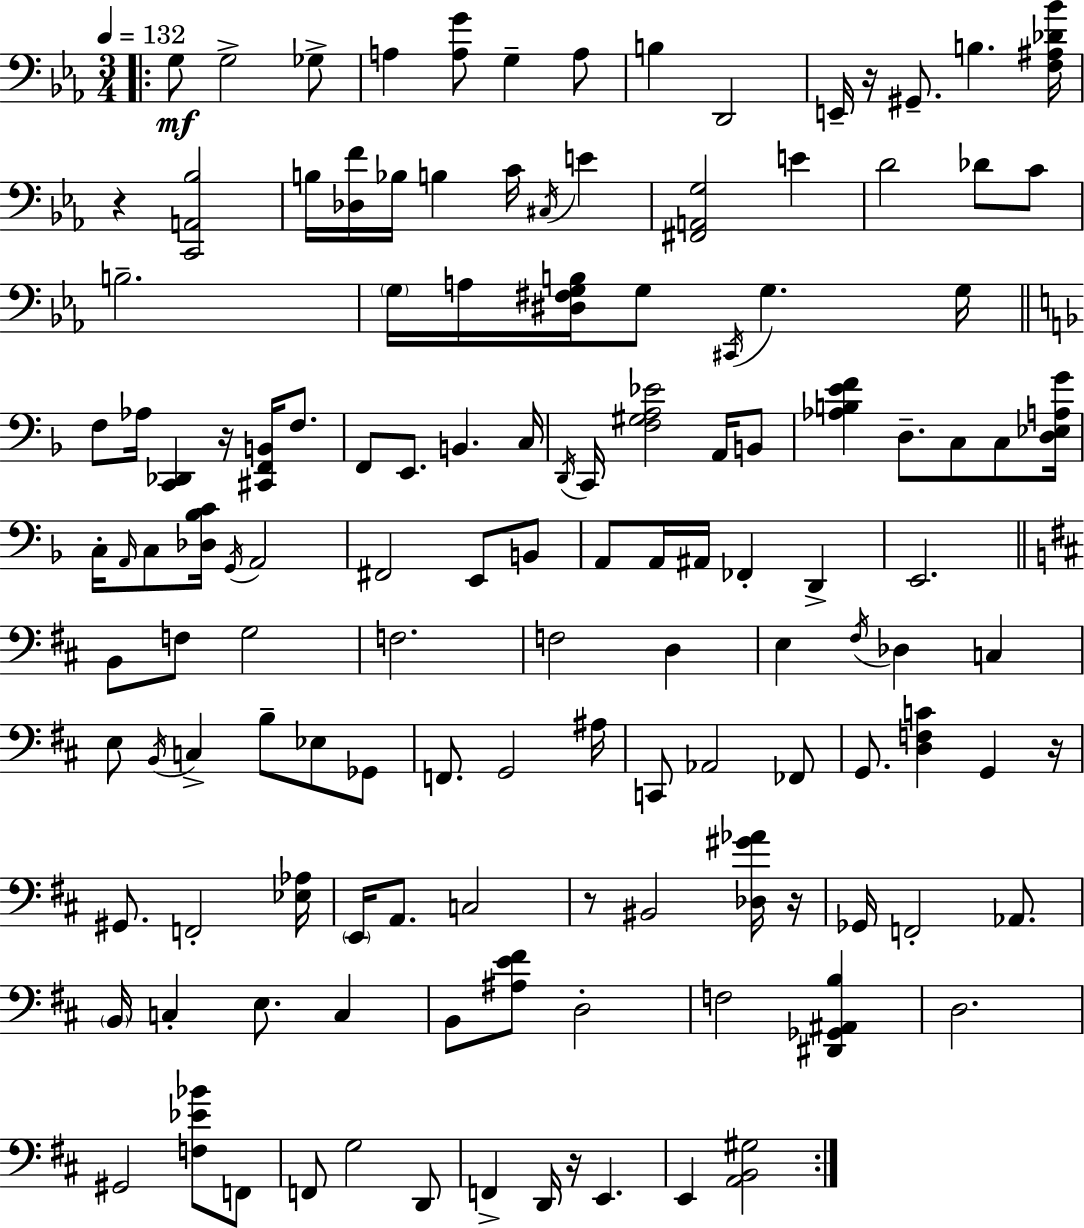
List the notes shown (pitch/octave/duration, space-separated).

G3/e G3/h Gb3/e A3/q [A3,G4]/e G3/q A3/e B3/q D2/h E2/s R/s G#2/e. B3/q. [F3,A#3,Db4,Bb4]/s R/q [C2,A2,Bb3]/h B3/s [Db3,F4]/s Bb3/s B3/q C4/s {C#3/s} E4/q [F#2,A2,G3]/h E4/q D4/h Db4/e C4/e B3/h. G3/s A3/s [D#3,F#3,G3,B3]/s G3/e {C#2/s} G3/q. G3/s F3/e Ab3/s [C2,Db2]/q R/s [C#2,F2,B2]/s F3/e. F2/e E2/e. B2/q. C3/s {D2/s} C2/s [F3,G#3,A3,Eb4]/h A2/s B2/e [Ab3,B3,E4,F4]/q D3/e. C3/e C3/e [D3,Eb3,A3,G4]/s C3/s {A2/s} C3/e [Db3,Bb3,C4]/s {G2/s} A2/h F#2/h E2/e B2/e A2/e A2/s A#2/s Fb2/q D2/q E2/h. B2/e F3/e G3/h F3/h. F3/h D3/q E3/q {F#3/s} Db3/q C3/q E3/e {B2/s} C3/q B3/e Eb3/e Gb2/e F2/e. G2/h A#3/s C2/e Ab2/h Fb2/e G2/e. [D3,F3,C4]/q G2/q R/s G#2/e. F2/h [Eb3,Ab3]/s E2/s A2/e. C3/h R/e B#2/h [Db3,G#4,Ab4]/s R/s Gb2/s F2/h Ab2/e. B2/s C3/q E3/e. C3/q B2/e [A#3,E4,F#4]/e D3/h F3/h [D#2,Gb2,A#2,B3]/q D3/h. G#2/h [F3,Eb4,Bb4]/e F2/e F2/e G3/h D2/e F2/q D2/s R/s E2/q. E2/q [A2,B2,G#3]/h